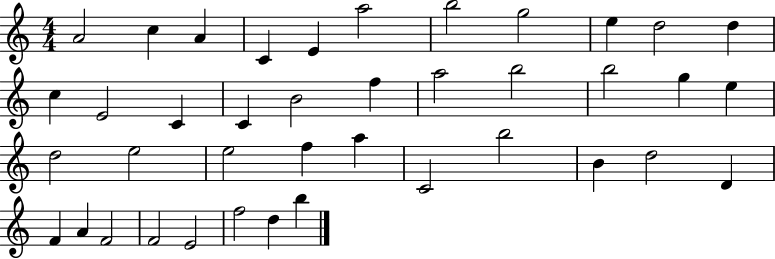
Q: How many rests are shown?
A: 0